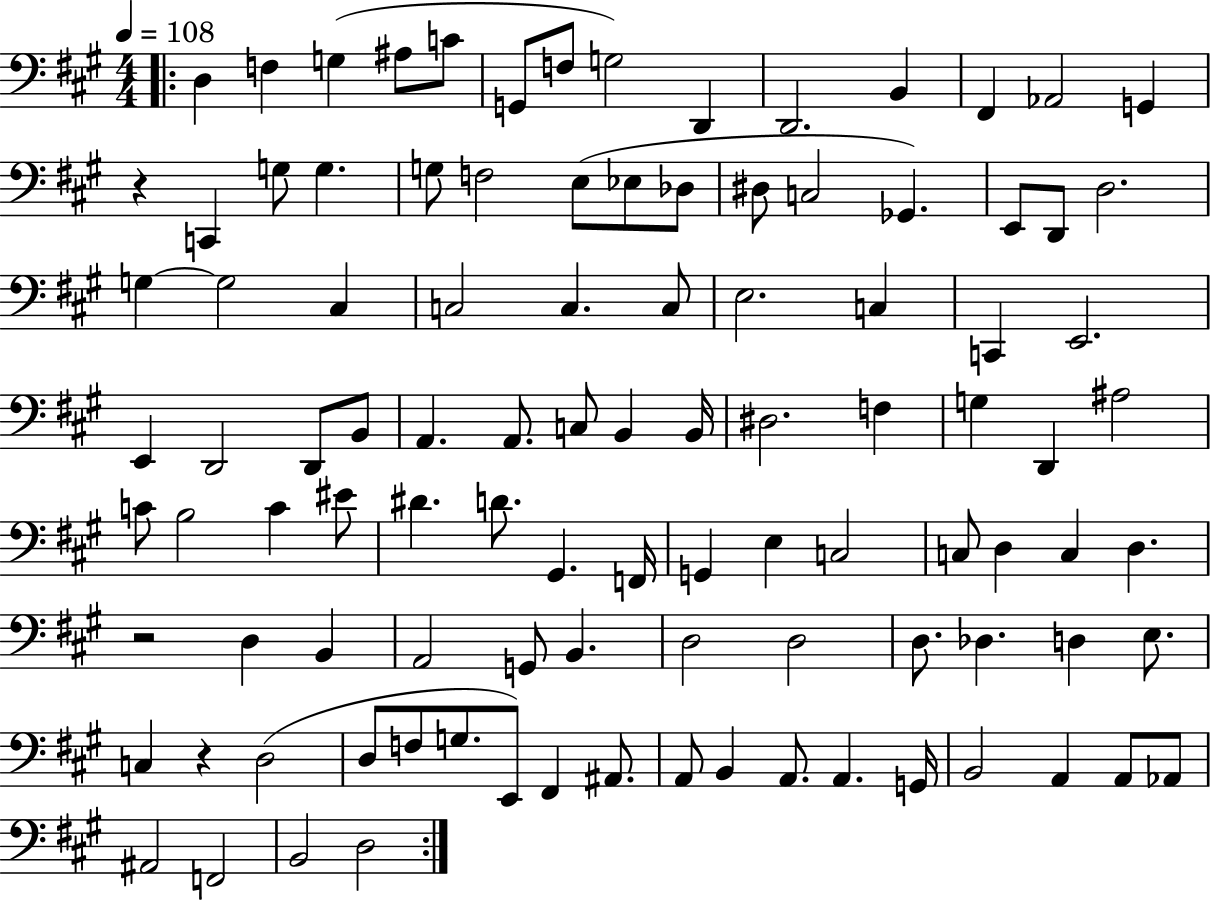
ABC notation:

X:1
T:
M:4/4
L:1/8
Q:1/4=108
K:A clef=bass
|: D,2 =F,2 (=G,2 ^A, =C | =G,, =F, =G,4) D,,2 | D,,6 B,,2 | F,,2 _A,,4 =G,,2 |
z2 =C,,2 =G, =G,3 | =G, =F,4 (E, _E, _D, | ^D, =C,4 _G,,3) | E,, D,, D,6 |
=G,2- =G,4 C,2 | =C,4 =C,3 =C, | E,6 =C,2 | =C,,2 E,,6 |
E,,2 D,,4 D,, B,, | A,,3 A,,3/2 =C, B,,2 B,,/2 | ^D,6 =F,2 | =G,2 D,,2 ^A,4 |
=C B,4 =C2 ^E | ^D3 =D3/2 G,,3 =F,,/2 | =G,,2 E,2 =C,4 | =C, D,2 =C,2 D,3 |
z4 D,2 B,,2 | A,,4 =G,, B,,3 | D,4 D,4 | D,3/2 _D,3 =D,2 E,3/2 |
=C,2 z2 (D,4 | D, =F, =G,3/2 E,,) ^F,,2 ^A,,3/2 | A,, B,,2 A,,3/2 A,,3 =G,,/2 | B,,4 A,,2 A,, _A,, |
^A,,4 =F,,4 | B,,4 D,4 :|